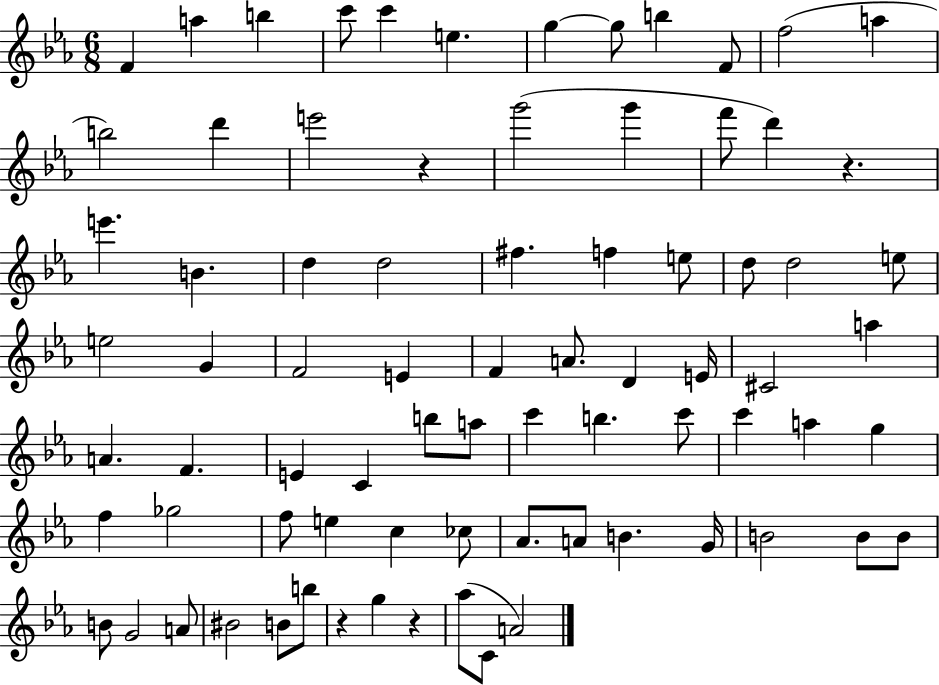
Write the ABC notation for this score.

X:1
T:
M:6/8
L:1/8
K:Eb
F2 =a2 =b2 | c' c'2 =e3 | g2- g =b2 F | (f4 =a2 |
=b4) d'2 | =e'4 z2 | (g'4 g'2 | f' d'2) z3 |
=e'3 =B3 | d2 d4 | ^f3 =f2 =e | d d4 =e |
=e4 G2 | F4 =E2 | F2 =A3/2 D2 =E/2 | ^C4 =a2 |
=A3 F3 | =E2 C2 =b =a | c'2 =b3 c' | c'2 =a2 g2 |
f2 _g4 | f =e2 c2 _c | A3/2 =A =B3 G/2 | =B4 =B =B |
=B G4 =A | ^B4 =B =b | z2 g2 z2 | (a C =A4) |]